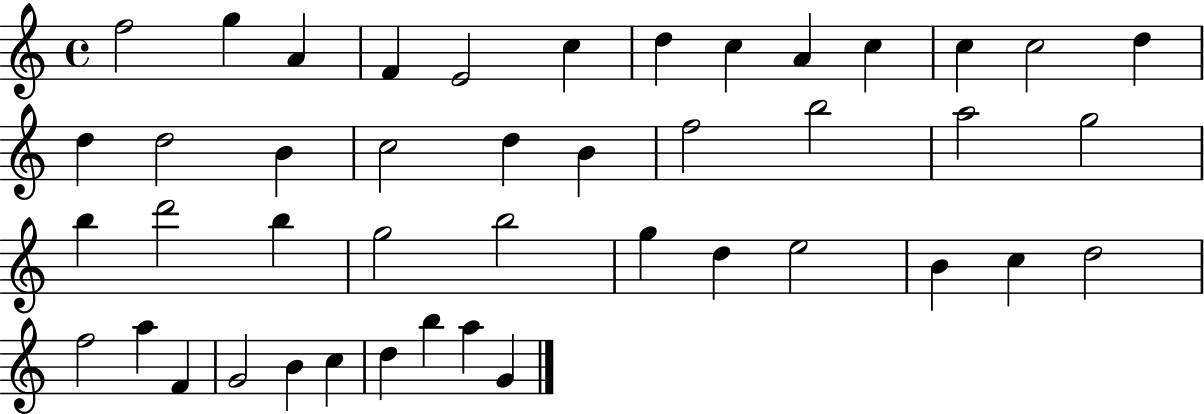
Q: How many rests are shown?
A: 0